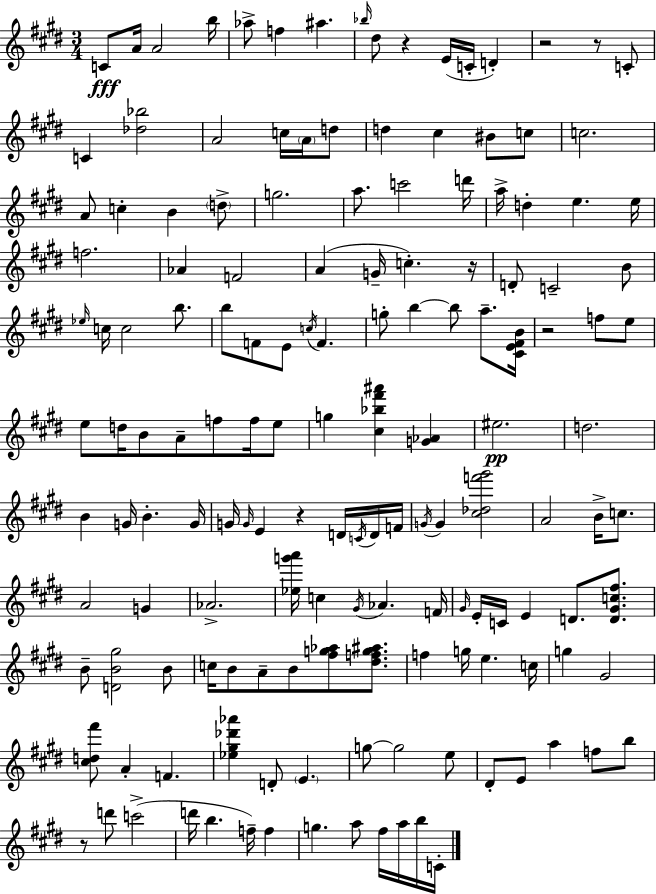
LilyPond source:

{
  \clef treble
  \numericTimeSignature
  \time 3/4
  \key e \major
  c'8\fff a'16 a'2 b''16 | aes''8-> f''4 ais''4. | \grace { bes''16 } dis''8 r4 e'16( c'16-. d'4-.) | r2 r8 c'8-. | \break c'4 <des'' bes''>2 | a'2 c''16 \parenthesize a'16 d''8 | d''4 cis''4 bis'8 c''8 | c''2. | \break a'8 c''4-. b'4 \parenthesize d''8-> | g''2. | a''8. c'''2 d'''16 | a''16-> d''4-. e''4. e''16 | \break f''2. | aes'4 f'2 | a'4( g'16-- c''4.-.) r16 | d'8-. c'2-- b'8 | \break \grace { ees''16 } c''16 c''2 b''8. | b''8 f'8 e'8 \acciaccatura { c''16 } f'4. | g''8-. b''4~ b''8 a''8.-- <cis' e' fis' b'>16 | r2 f''8 e''8 | \break e''8 d''16 b'8 a'8-- f''8 f''16 e''8 | g''4 <cis'' bes'' fis''' ais'''>4 <g' aes'>4 | eis''2.\pp | d''2. | \break b'4 g'16 b'4.-. g'16 | g'16 \grace { g'16 } e'4 r4 d'16 \acciaccatura { c'16 } d'16 f'16 | \acciaccatura { g'16 } g'4 <cis'' des'' f''' gis'''>2 | a'2 b'16-> c''8. | \break a'2 g'4 | aes'2.-> | <ees'' g''' a'''>16 c''4 \acciaccatura { gis'16 } aes'4. f'16 | \grace { gis'16 } e'16-. c'16 e'4 d'8. <d' gis' c'' fis''>8. | \break b'8-- <d' b' gis''>2 b'8 | c''16 b'8 a'8-- b'8 <fis'' g'' aes''>8 <dis'' f'' g'' ais''>8. | f''4 g''16 e''4. c''16 | g''4 gis'2 | \break <cis'' d'' fis'''>8 a'4-. f'4. | <ees'' gis'' des''' aes'''>4 d'8-. \parenthesize e'4. | g''8~ g''2 e''8 | dis'8-. e'8 a''4 f''8 b''8 | \break r8 d'''8 c'''2->( | d'''16 b''4. f''16--) f''4 | g''4. a''8 fis''16 a''16 b''16 c'16-. | \bar "|."
}